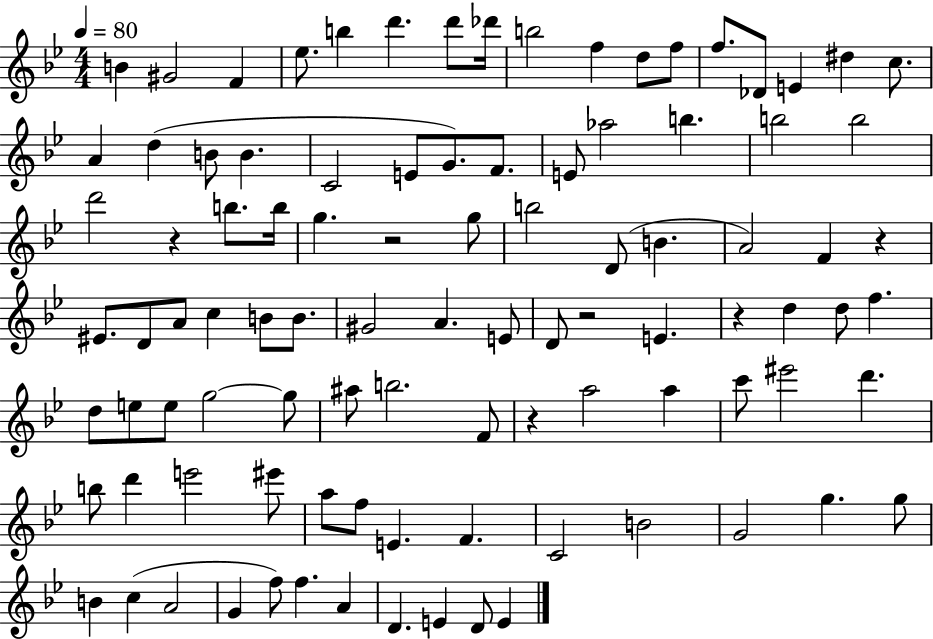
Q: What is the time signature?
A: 4/4